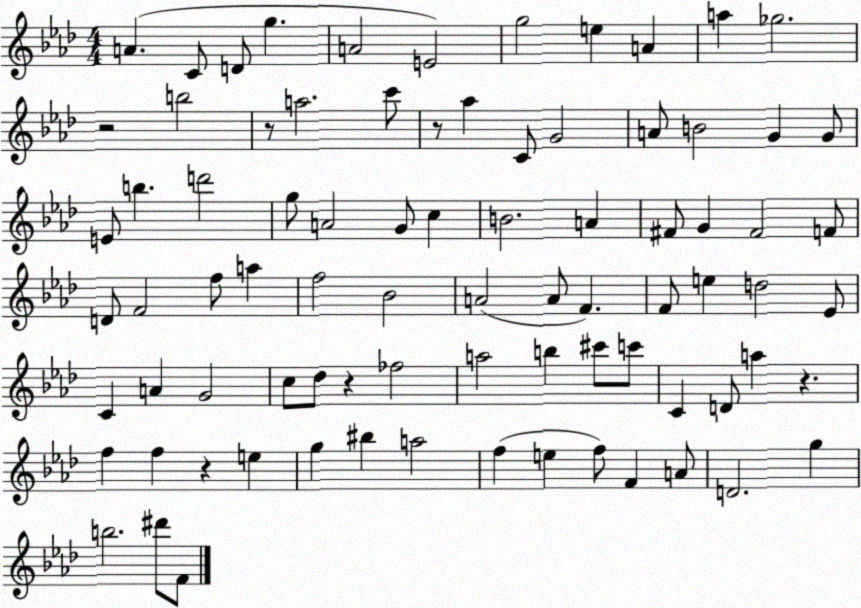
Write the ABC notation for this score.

X:1
T:
M:4/4
L:1/8
K:Ab
(=A3 C =D g3 | =A4 =E4) | g4 =e2 =A2 | =a2 _g6 |
z4 =b4 | z =a6 c' | z a2 C G4 | =A =B4 G2 G |
=E =b3 =d'4 | g =A4 G c2 | =B6 =A2 | ^F G2 ^F4 =F |
=D F4 f =a2 | f4 B4 | (=A4 =A F3) | F =e2 =d4 _E |
C2 =A2 G4 | c d z2 _f4 | =a4 =b2 ^c' =c' | C2 =D =a2 z3 |
f2 f2 z2 =e2 | g2 ^b2 =a4 | (f2 =e2 f) F2 =A | =D6 g2 |
=b6 ^d' F |]